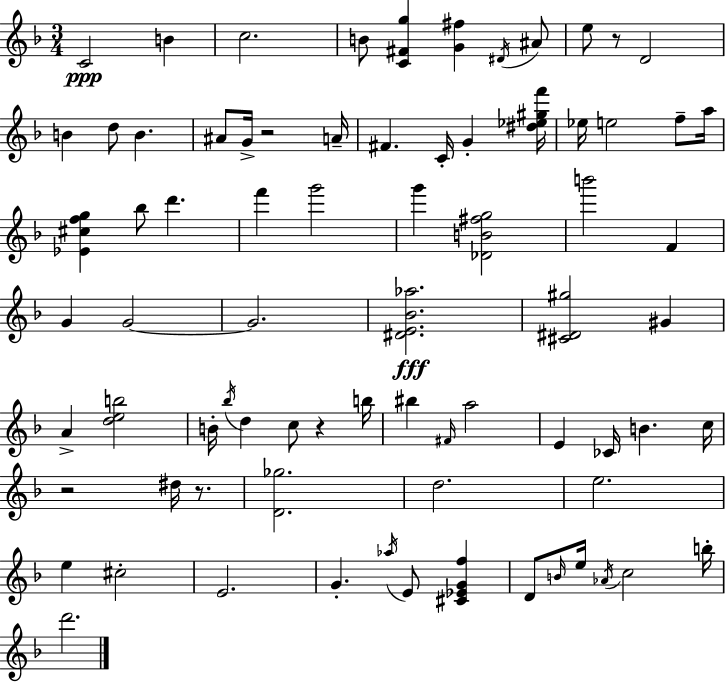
X:1
T:
M:3/4
L:1/8
K:F
!ppp!C4 =B2 | c6 | =B [C^Fg]2 [G^f]2 {/^D/2} ^A | e z D4 |
=B2 d =B3 | ^A !accent!G/2 z4 !tenuto!=A/2 | ^F3 .C/2 .G2 [^d_e^g=f']/2 | _e/2 =e4 !tenuto!f a/2 |
[_E^cfg]2 b d'3 | f'2 g'4 | g'2 [_D=B^fg]4 | =b'4 F2 |
G2 G4- | G6 | !fff![^DEB_a]6 | [^C^D^g]4 ^G2 |
!accent!A2 [de=b]4 | .=B/2 {/_b/2} d2 c z2 =b/2 | ^b2 {^F/2} a4 | E2 _C/2 =B3 =c/2 |
z4 ^d/2 z3/2 | [D_g]6 | d6 | e6 |
e2 .^c4 | E6 | .G3 {/_a/2} E [^C_EGf]2 | D {=B/2} e/2 {/_A/2} c4 .=b/2 |
d'6 |]